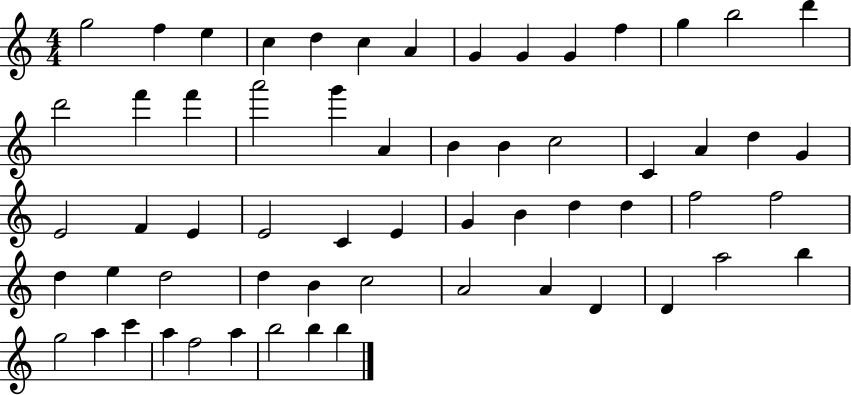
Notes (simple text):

G5/h F5/q E5/q C5/q D5/q C5/q A4/q G4/q G4/q G4/q F5/q G5/q B5/h D6/q D6/h F6/q F6/q A6/h G6/q A4/q B4/q B4/q C5/h C4/q A4/q D5/q G4/q E4/h F4/q E4/q E4/h C4/q E4/q G4/q B4/q D5/q D5/q F5/h F5/h D5/q E5/q D5/h D5/q B4/q C5/h A4/h A4/q D4/q D4/q A5/h B5/q G5/h A5/q C6/q A5/q F5/h A5/q B5/h B5/q B5/q